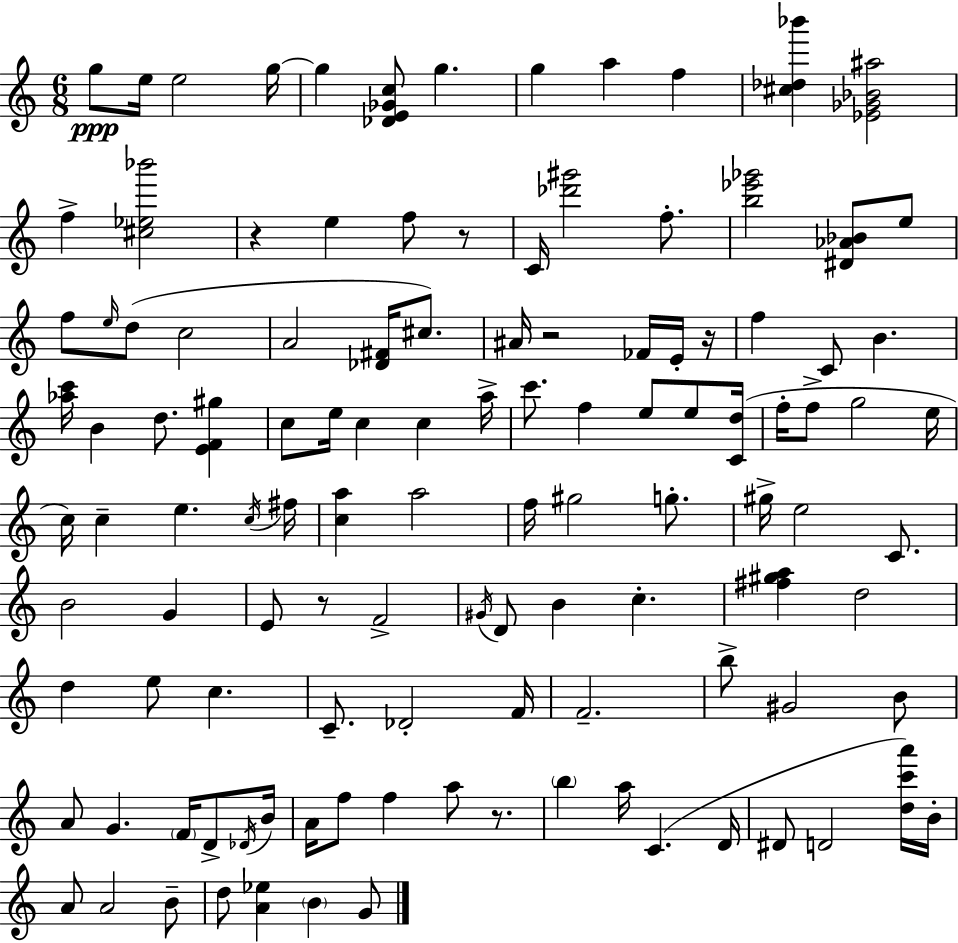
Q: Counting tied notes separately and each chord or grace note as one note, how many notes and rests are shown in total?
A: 117